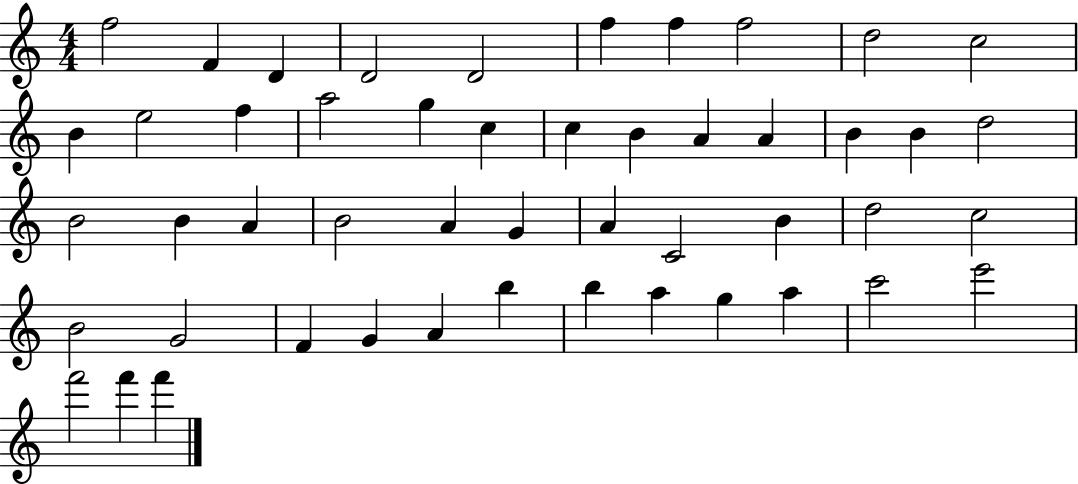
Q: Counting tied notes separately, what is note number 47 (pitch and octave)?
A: F6